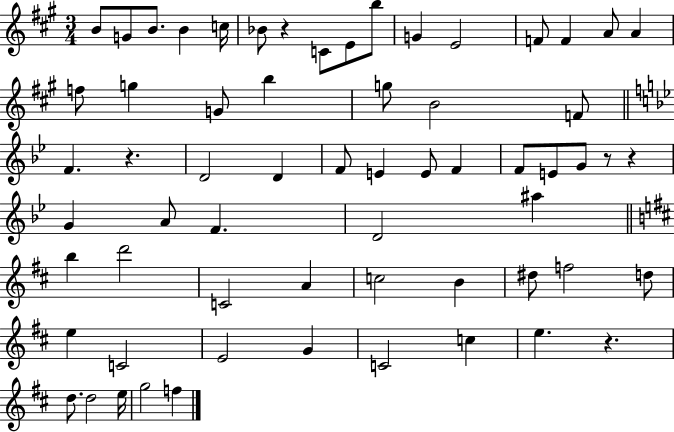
{
  \clef treble
  \numericTimeSignature
  \time 3/4
  \key a \major
  b'8 g'8 b'8. b'4 c''16 | bes'8 r4 c'8 e'8 b''8 | g'4 e'2 | f'8 f'4 a'8 a'4 | \break f''8 g''4 g'8 b''4 | g''8 b'2 f'8 | \bar "||" \break \key bes \major f'4. r4. | d'2 d'4 | f'8 e'4 e'8 f'4 | f'8 e'8 g'8 r8 r4 | \break g'4 a'8 f'4. | d'2 ais''4 | \bar "||" \break \key b \minor b''4 d'''2 | c'2 a'4 | c''2 b'4 | dis''8 f''2 d''8 | \break e''4 c'2 | e'2 g'4 | c'2 c''4 | e''4. r4. | \break d''8. d''2 e''16 | g''2 f''4 | \bar "|."
}